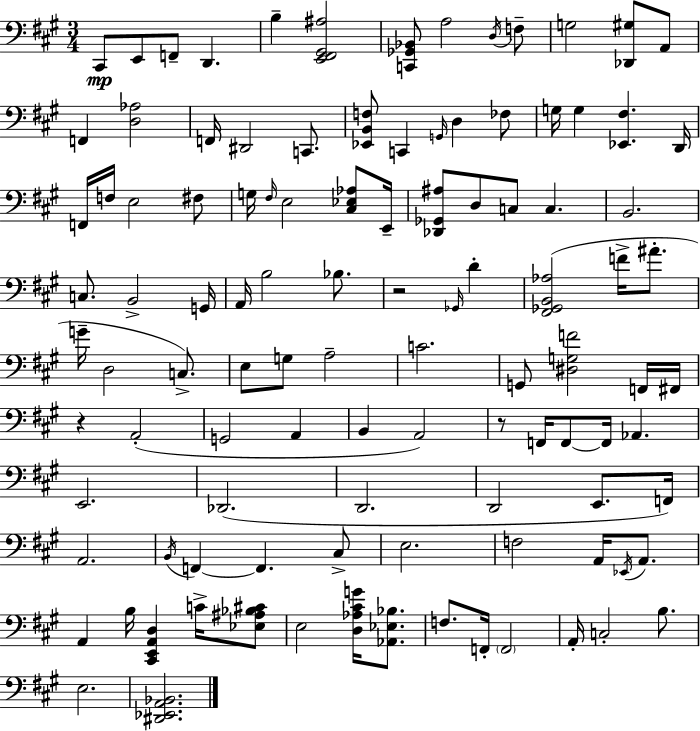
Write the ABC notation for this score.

X:1
T:
M:3/4
L:1/8
K:A clef=bass
!mp!C,, E,, !tenuto!=F,, D,,3 | !tenuto!B,2 [E,,F,,G,,^A,]4 | [=C,,_G,,_B,,] A,4 {/D,/2} !tenuto!=F, | =G,4 [_D,,^G,] A,, |
=F,,2 [D,_A,]4 | =F,,/2 ^D,,4 =C,,3/2 | [_E,,B,,=F,] =C,,2 {=G,,/2} D,2 _F, | =G,/2 =G,2 [_E,,F,]3 D,,/2 |
=F,,/2 =F,/2 E,4 ^F, | =G,/2 {F,/2} E,4 [C,_E,_A,] !tenuto!=E,,/2 | [_D,,_G,,^A,] =D, =C, =C,3 | B,,6 |
=C,3/2 !accent!B,,4 =G,,/2 | A,,/2 B,4 _B,3/2 | z4 {_G,,/2} .D2 | ([F,,_G,,B,,_A,]4 !accent!=F/2 .^A3/2 |
!tenuto!=G/2 D,4 !accent!=C,3/2) | E, =G, !tenuto!A,4 | =C6 | =G,, [^D,=G,=F]4 =F,,/2 ^F,,/2 |
z2 (.A,,4 | =G,,4 A,,2 | B,,2 A,,4) | z =F,,/2 =F,,- =F,,/2 _A,,3 |
E,,6 | (_D,,6 | D,,6 | D,,4 E,,3/2 =F,,/2) |
A,,6 | {/B,,/2} =F,,2- =F,,3 !accent!C, | E,6 | =F,4 A,,/2 {/_E,,/2} A,,3/2 |
A,,2 B,/2 [C,,E,,A,,D,]2 !accent!=C/2 [_E,^A,_B,^C] | E,4 [D,_A,C=G]/2 [_A,,_E,_B,]3/2 | =F,3/2 .=F,,/2 =F,,4 | .A,,/2 .=C,4 B,3/2 |
E,6 | [^D,,_E,,A,,_B,,]6 |]